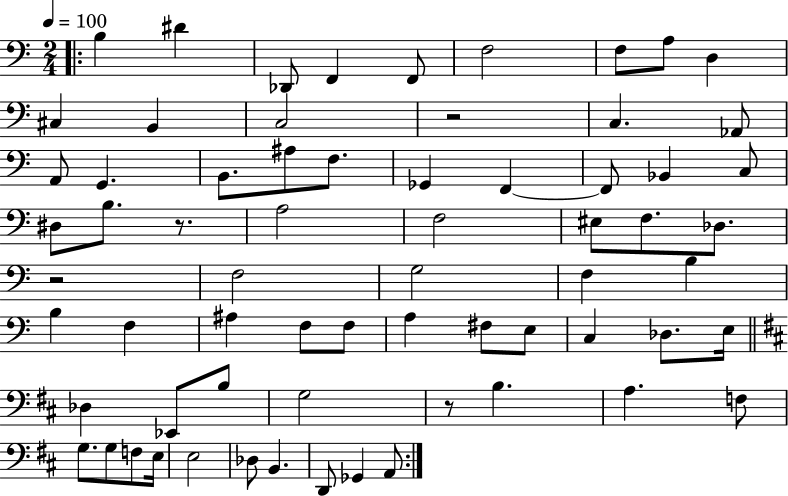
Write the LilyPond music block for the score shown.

{
  \clef bass
  \numericTimeSignature
  \time 2/4
  \key c \major
  \tempo 4 = 100
  \repeat volta 2 { \bar ".|:" b4 dis'4 | des,8 f,4 f,8 | f2 | f8 a8 d4 | \break cis4 b,4 | c2 | r2 | c4. aes,8 | \break a,8 g,4. | b,8. ais8 f8. | ges,4 f,4~ | f,8 bes,4 c8 | \break dis8 b8. r8. | a2 | f2 | eis8 f8. des8. | \break r2 | f2 | g2 | f4 b4 | \break b4 f4 | ais4 f8 f8 | a4 fis8 e8 | c4 des8. e16 | \break \bar "||" \break \key d \major des4 ees,8 b8 | g2 | r8 b4. | a4. f8 | \break g8. g8 f8 e16 | e2 | des8 b,4. | d,8 ges,4 a,8 | \break }
}